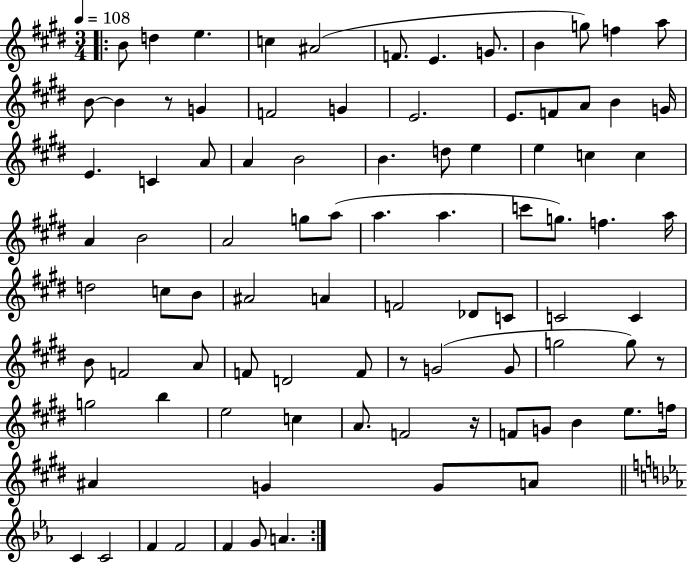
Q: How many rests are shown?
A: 4